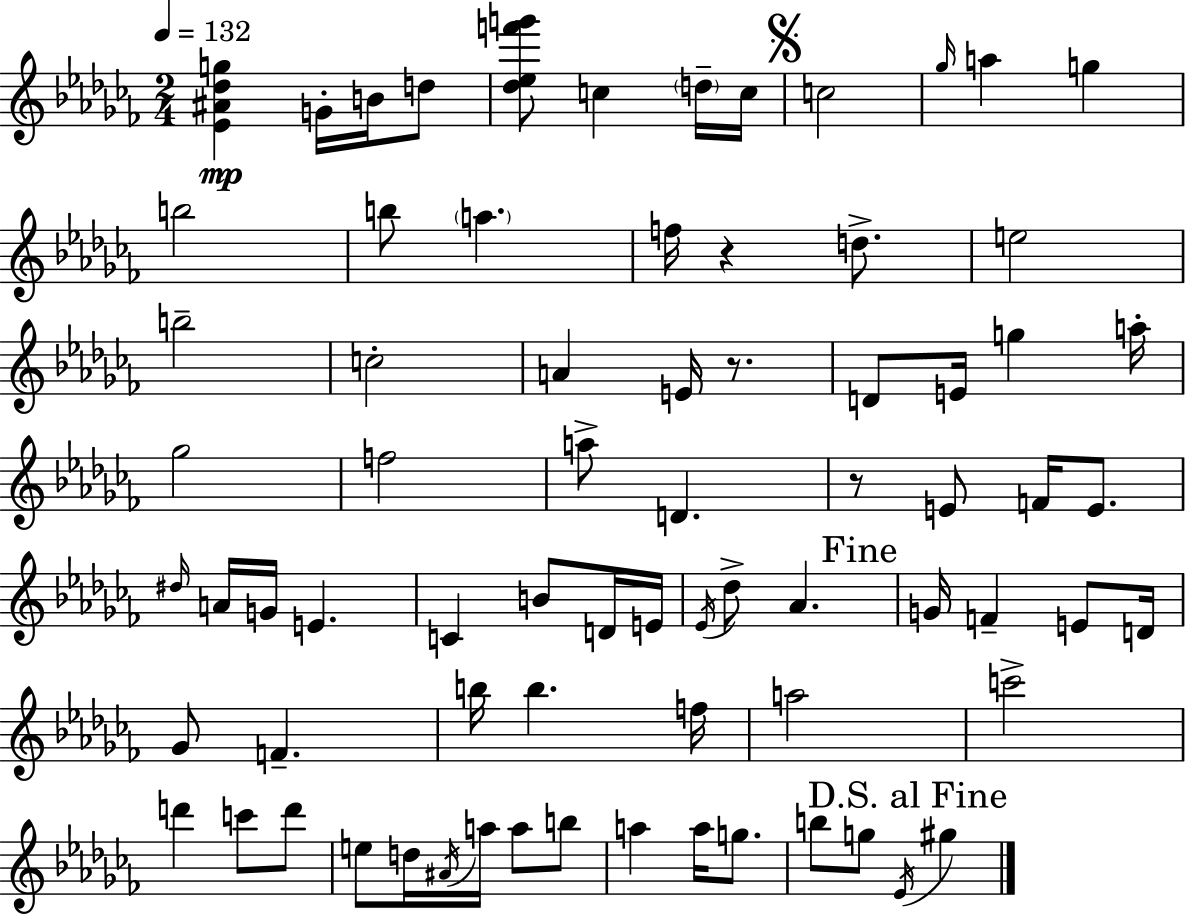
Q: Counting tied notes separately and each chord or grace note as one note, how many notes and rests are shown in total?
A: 74